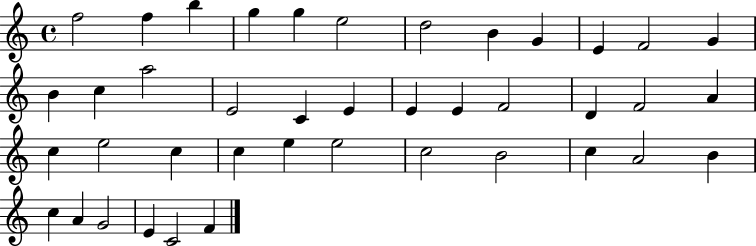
F5/h F5/q B5/q G5/q G5/q E5/h D5/h B4/q G4/q E4/q F4/h G4/q B4/q C5/q A5/h E4/h C4/q E4/q E4/q E4/q F4/h D4/q F4/h A4/q C5/q E5/h C5/q C5/q E5/q E5/h C5/h B4/h C5/q A4/h B4/q C5/q A4/q G4/h E4/q C4/h F4/q